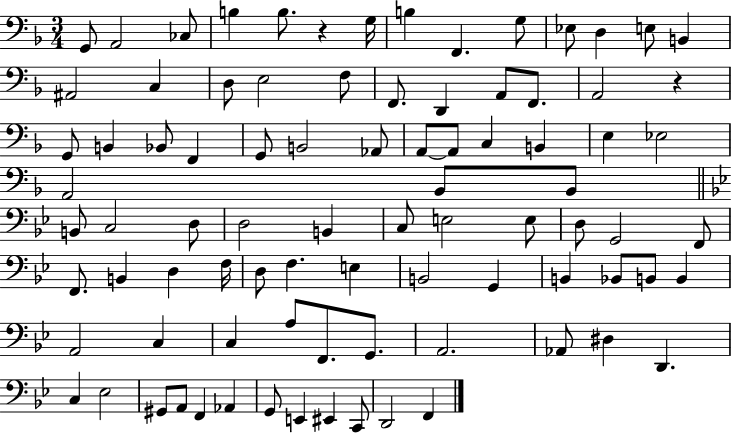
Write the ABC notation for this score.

X:1
T:
M:3/4
L:1/8
K:F clef=bass
G,, A,,4 _C, | =B,2 =B,3/2 z2 G,/2 | =B,2 F,,3 G, | _E, D,2 =E, =B,,2 |
^A,,4 C,2 | D, E,4 F, | F,,3/2 D,,2 A,, F,,3/2 | A,,4 z2 |
G,, =B,,2 _B,, F,,2 | G,, =B,,4 _A,, | A,,- A,, C,2 =B,,2 | E,2 _E,4 |
A,,4 B,, B,, ||
K:Gm clef=bass
=B,, C,4 D, | D,4 =B,,2 | C, =E,4 =E, | D, G,,4 F,, |
F,,3/2 =B,,2 D,2 F,/2 | D, F,3 =E,2 | =B,,4 G,,2 | =B,,2 _B,, =B,, =B,,2 |
A,,4 C,2 | C,2 A, F,,3/2 G,,3/2 | A,,6 | _A,, ^D,2 =D,,3 |
C,2 E,4 | ^G,, A,, F,,2 _A,,2 | G,, =E,,2 ^E,,2 C,, | D,,4 F,,2 |]